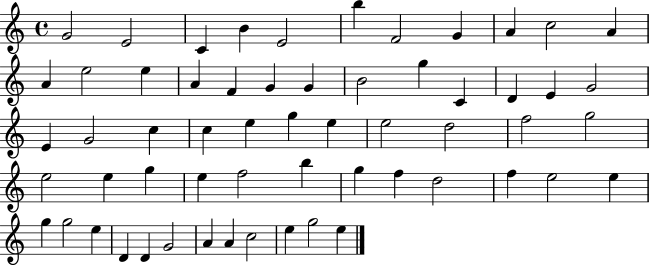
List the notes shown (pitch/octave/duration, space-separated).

G4/h E4/h C4/q B4/q E4/h B5/q F4/h G4/q A4/q C5/h A4/q A4/q E5/h E5/q A4/q F4/q G4/q G4/q B4/h G5/q C4/q D4/q E4/q G4/h E4/q G4/h C5/q C5/q E5/q G5/q E5/q E5/h D5/h F5/h G5/h E5/h E5/q G5/q E5/q F5/h B5/q G5/q F5/q D5/h F5/q E5/h E5/q G5/q G5/h E5/q D4/q D4/q G4/h A4/q A4/q C5/h E5/q G5/h E5/q